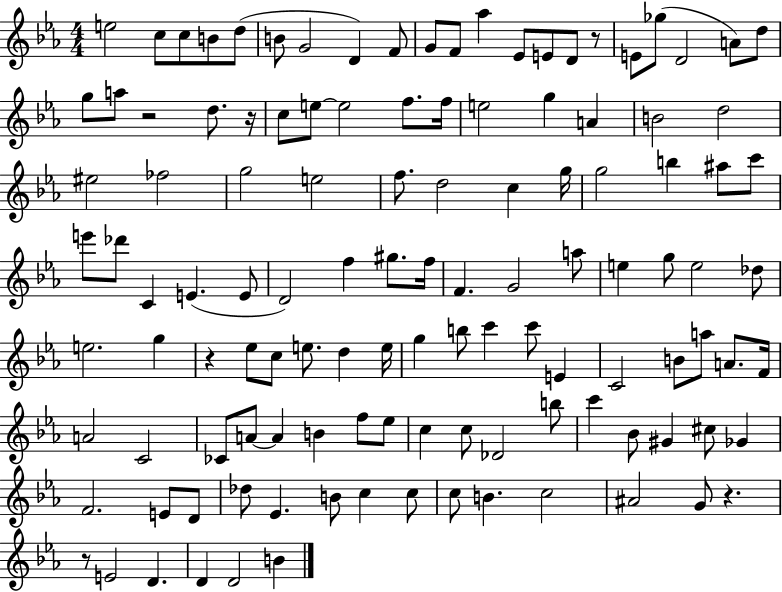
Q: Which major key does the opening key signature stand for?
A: Eb major